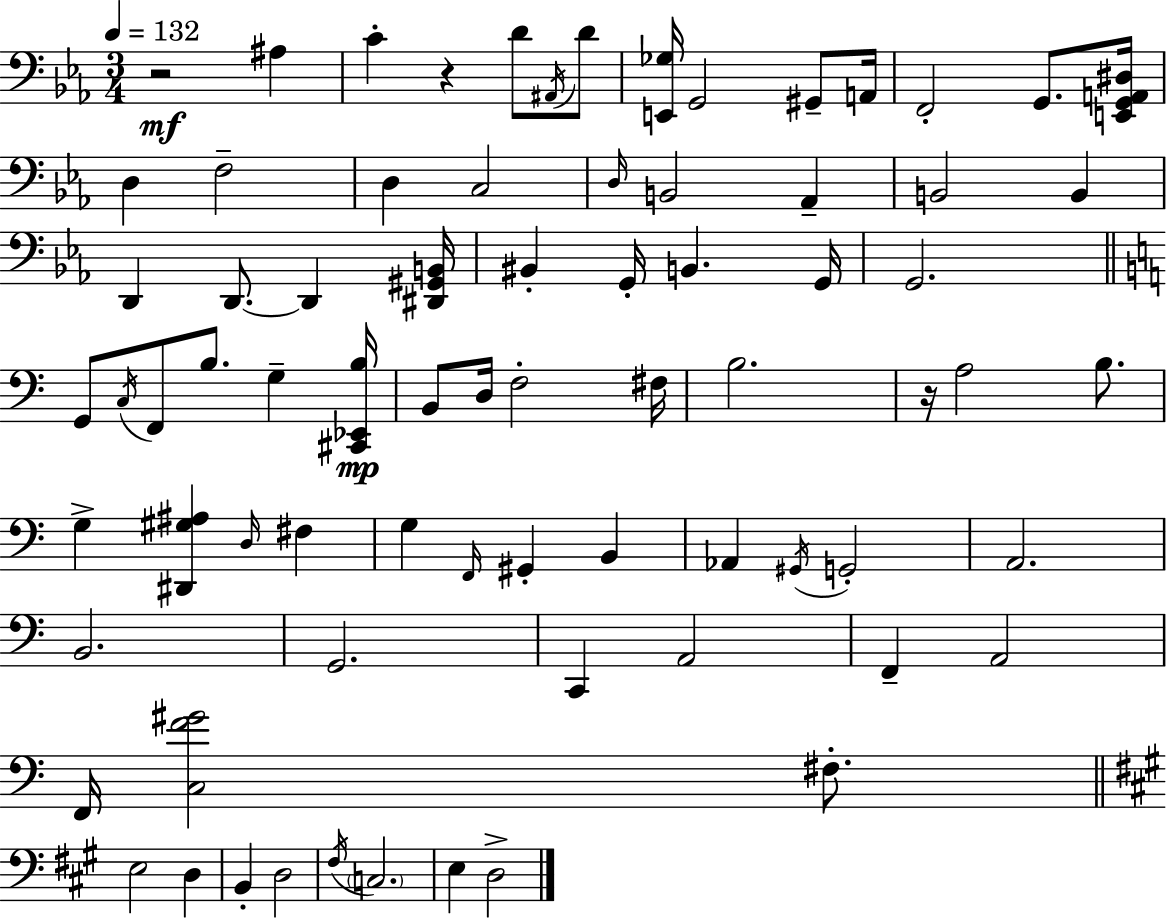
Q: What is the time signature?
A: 3/4